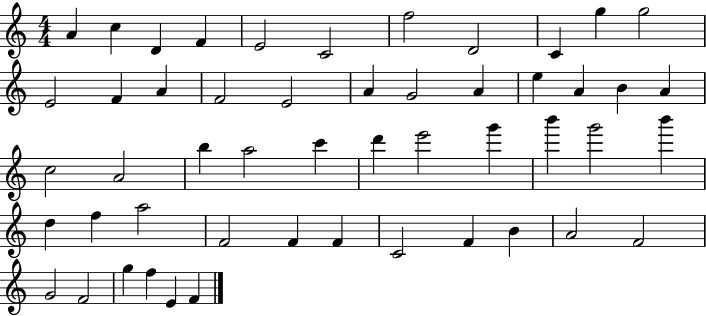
{
  \clef treble
  \numericTimeSignature
  \time 4/4
  \key c \major
  a'4 c''4 d'4 f'4 | e'2 c'2 | f''2 d'2 | c'4 g''4 g''2 | \break e'2 f'4 a'4 | f'2 e'2 | a'4 g'2 a'4 | e''4 a'4 b'4 a'4 | \break c''2 a'2 | b''4 a''2 c'''4 | d'''4 e'''2 g'''4 | b'''4 g'''2 b'''4 | \break d''4 f''4 a''2 | f'2 f'4 f'4 | c'2 f'4 b'4 | a'2 f'2 | \break g'2 f'2 | g''4 f''4 e'4 f'4 | \bar "|."
}